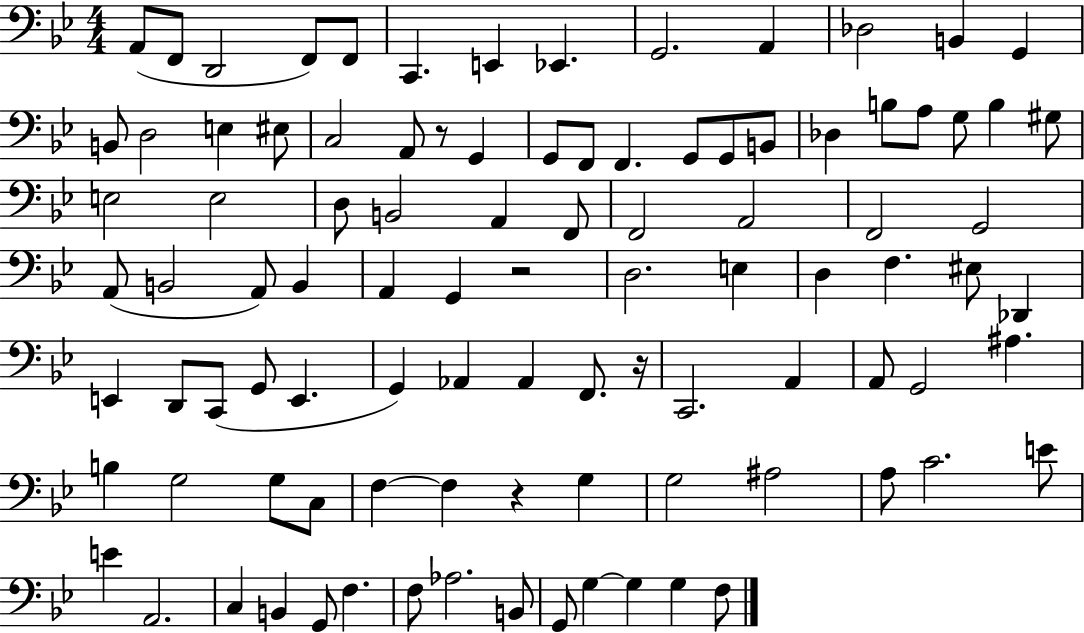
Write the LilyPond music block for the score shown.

{
  \clef bass
  \numericTimeSignature
  \time 4/4
  \key bes \major
  a,8( f,8 d,2 f,8) f,8 | c,4. e,4 ees,4. | g,2. a,4 | des2 b,4 g,4 | \break b,8 d2 e4 eis8 | c2 a,8 r8 g,4 | g,8 f,8 f,4. g,8 g,8 b,8 | des4 b8 a8 g8 b4 gis8 | \break e2 e2 | d8 b,2 a,4 f,8 | f,2 a,2 | f,2 g,2 | \break a,8( b,2 a,8) b,4 | a,4 g,4 r2 | d2. e4 | d4 f4. eis8 des,4 | \break e,4 d,8 c,8( g,8 e,4. | g,4) aes,4 aes,4 f,8. r16 | c,2. a,4 | a,8 g,2 ais4. | \break b4 g2 g8 c8 | f4~ f4 r4 g4 | g2 ais2 | a8 c'2. e'8 | \break e'4 a,2. | c4 b,4 g,8 f4. | f8 aes2. b,8 | g,8 g4~ g4 g4 f8 | \break \bar "|."
}